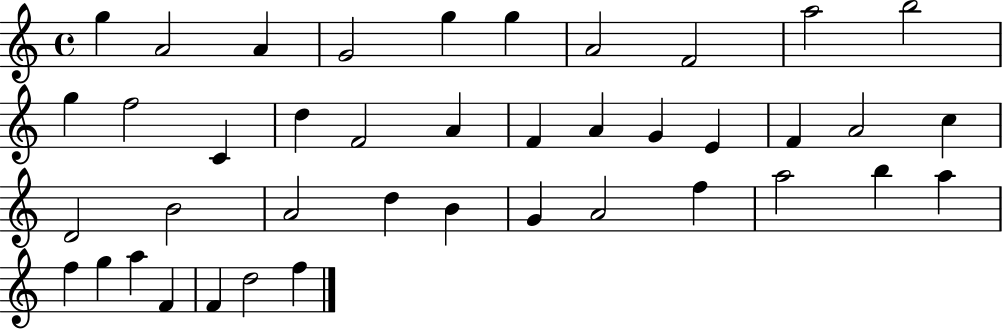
{
  \clef treble
  \time 4/4
  \defaultTimeSignature
  \key c \major
  g''4 a'2 a'4 | g'2 g''4 g''4 | a'2 f'2 | a''2 b''2 | \break g''4 f''2 c'4 | d''4 f'2 a'4 | f'4 a'4 g'4 e'4 | f'4 a'2 c''4 | \break d'2 b'2 | a'2 d''4 b'4 | g'4 a'2 f''4 | a''2 b''4 a''4 | \break f''4 g''4 a''4 f'4 | f'4 d''2 f''4 | \bar "|."
}